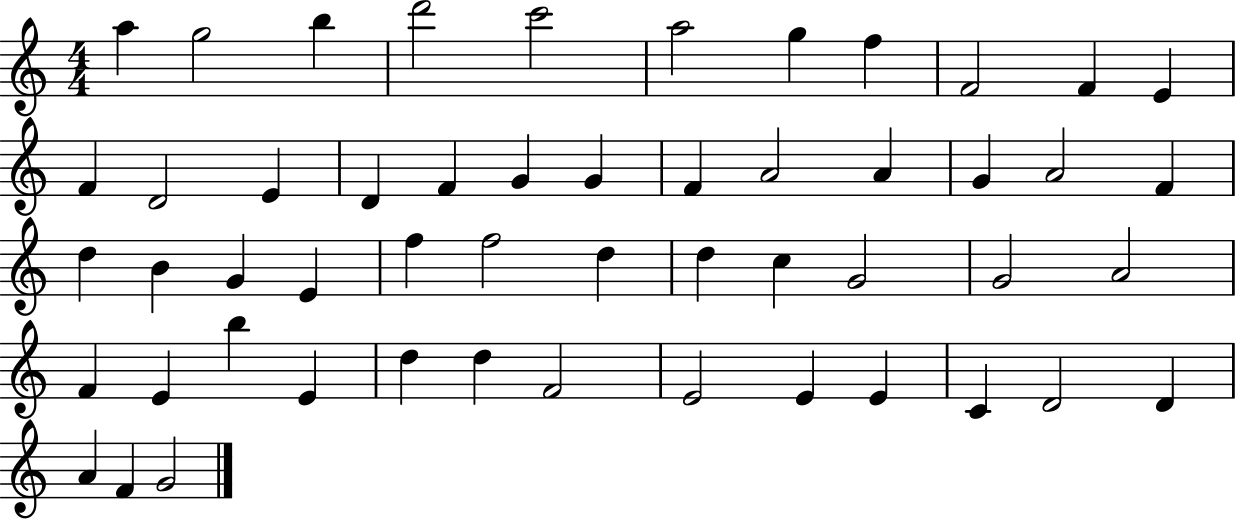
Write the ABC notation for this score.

X:1
T:
M:4/4
L:1/8
K:C
a2 g4 b2 | d'4 c'4 | a4 g2 f2 | F4 F2 E2 |
F2 D4 E2 | D2 F2 G2 G2 | F2 A4 A2 | G2 A4 F2 |
d2 B2 G2 E2 | f2 f4 d2 | d2 c2 G4 | G4 A4 |
F2 E2 b2 E2 | d2 d2 F4 | E4 E2 E2 | C2 D4 D2 |
A2 F2 G4 |]